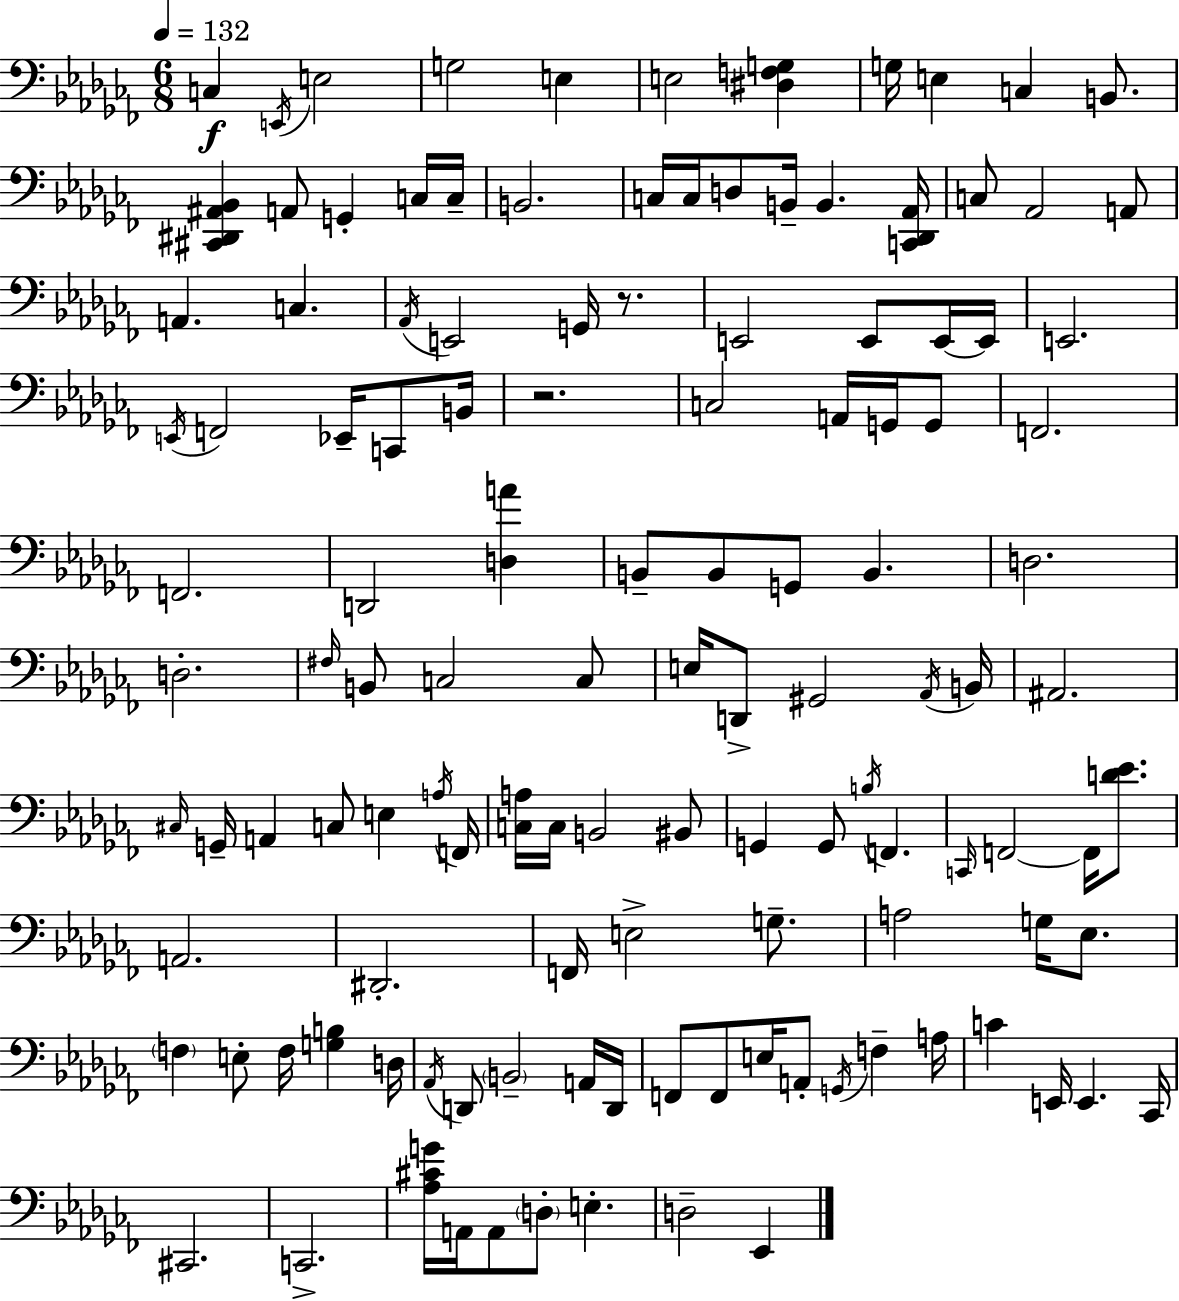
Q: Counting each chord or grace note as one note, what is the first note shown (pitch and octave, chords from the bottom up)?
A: C3